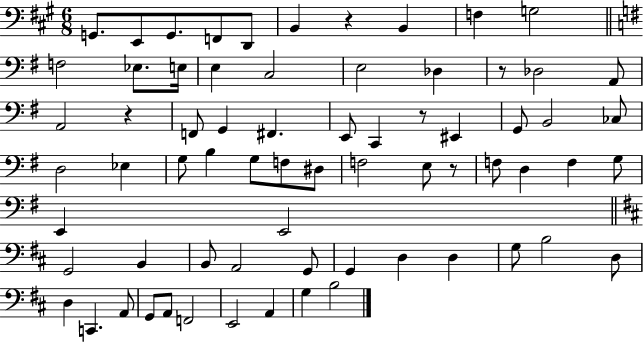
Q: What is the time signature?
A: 6/8